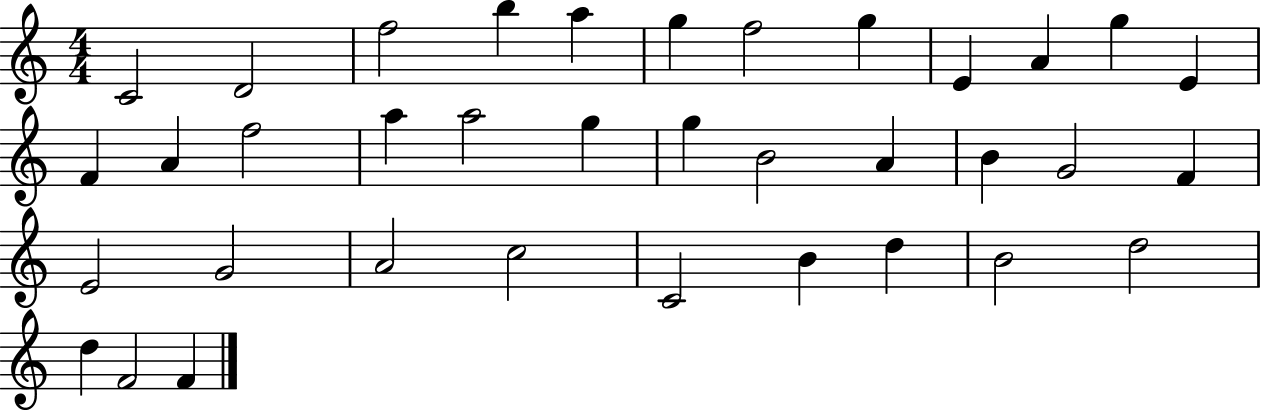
X:1
T:
M:4/4
L:1/8
K:C
C4 D4 | f4 b2 a2 | g2 f4 g2 | E2 A2 g2 E2 |
F2 A2 f4 | a2 a4 g2 | g2 B4 A2 | B2 G4 F2 |
E4 G4 | A4 c4 | C4 B2 d2 | B4 d4 |
d2 F4 F2 |]